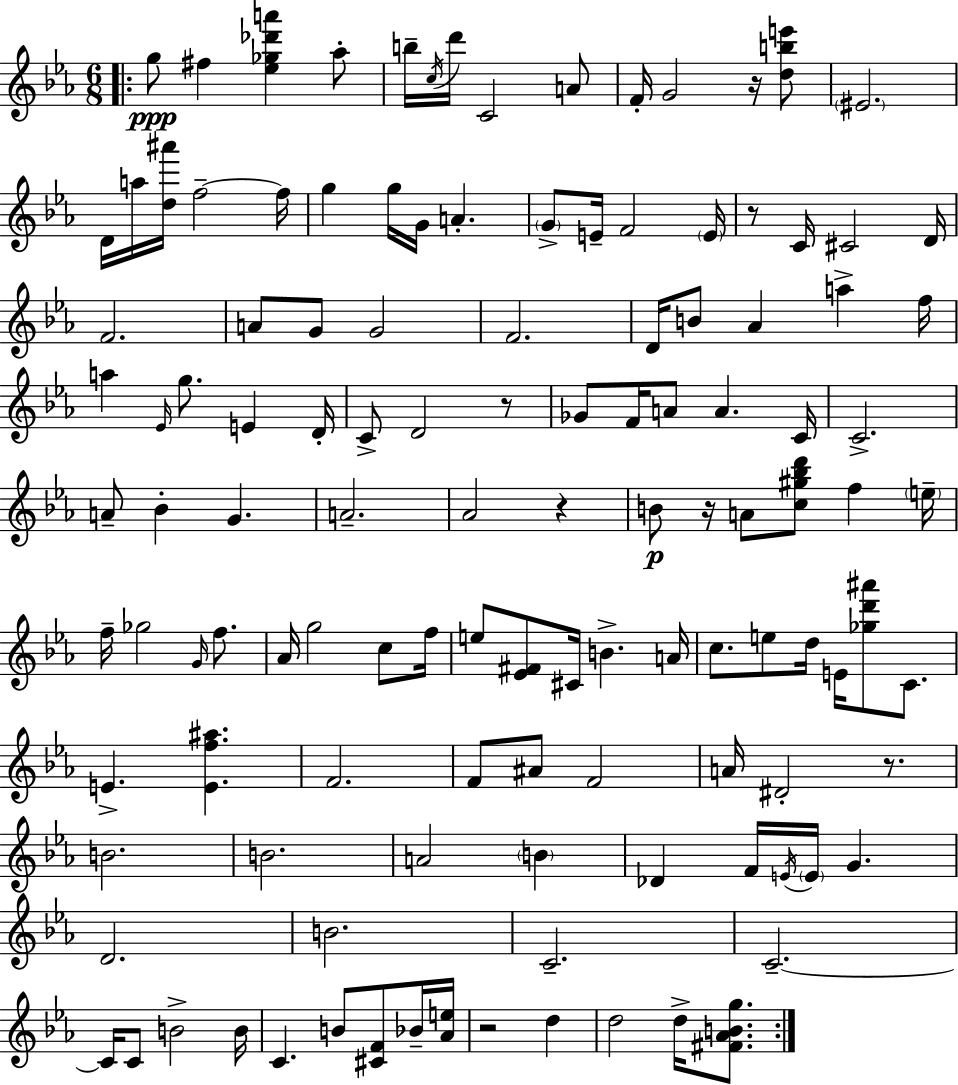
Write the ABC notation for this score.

X:1
T:
M:6/8
L:1/8
K:Cm
|: !ppp!g ^f2 [e_g_d'=a']2 ._a | !tenuto!=b/2 {/c/2} d'/2 C4 =A | .F/2 G4 z/2 [d=b=e'] | ^E6 |
D/2 =a/2 [d^a']/2 !tenuto!f4- f/2 | g2 g/2 G/2 .=A3 | !accent!G !tenuto!=E/2 F4 =E/2 | z C/2 ^C4 D/2 |
F6 | =A G G4 | F6 | D/2 =B A2 !accent!=a2 f/2 |
=a2 {E/2} g3/2 =E2 .D/2 | !accent!C D4 z | _G F/2 =A =A3 C/2 | !accent!C6 |
!tenuto!=A .B2 G3 | !tenuto!=A6 | A4 z2 | !p!=B z/2 =A [c^g_bd'] f2 !tenuto!=e/2 |
!tenuto!f/2 _g4 {=G/2} f3/2 | A/2 g4 c f/2 | =e [_E^F] ^C/2 !accent!=B3 =A/2 | c3/2 =e d/2 =E/2 [_gd'^a'] C3/2 |
!accent!=E3 [=Ef^a]3 | F6 | F ^A F4 | =A/2 .^D4 z3/2 |
=B6 | =B6 | =A4 =B2 | _D2 F/2 {/=E/2} =E/2 G3 |
D6 | =B6 | !tenuto!C6 | !tenuto!C6- |
C/2 C !accent!=B4 =B/2 | C3 =B [^CF] !tenuto!_B/2 [A=e]/2 | z4 d2 | d4 !accent!d/2 [^FA=Bg]3/2 :|